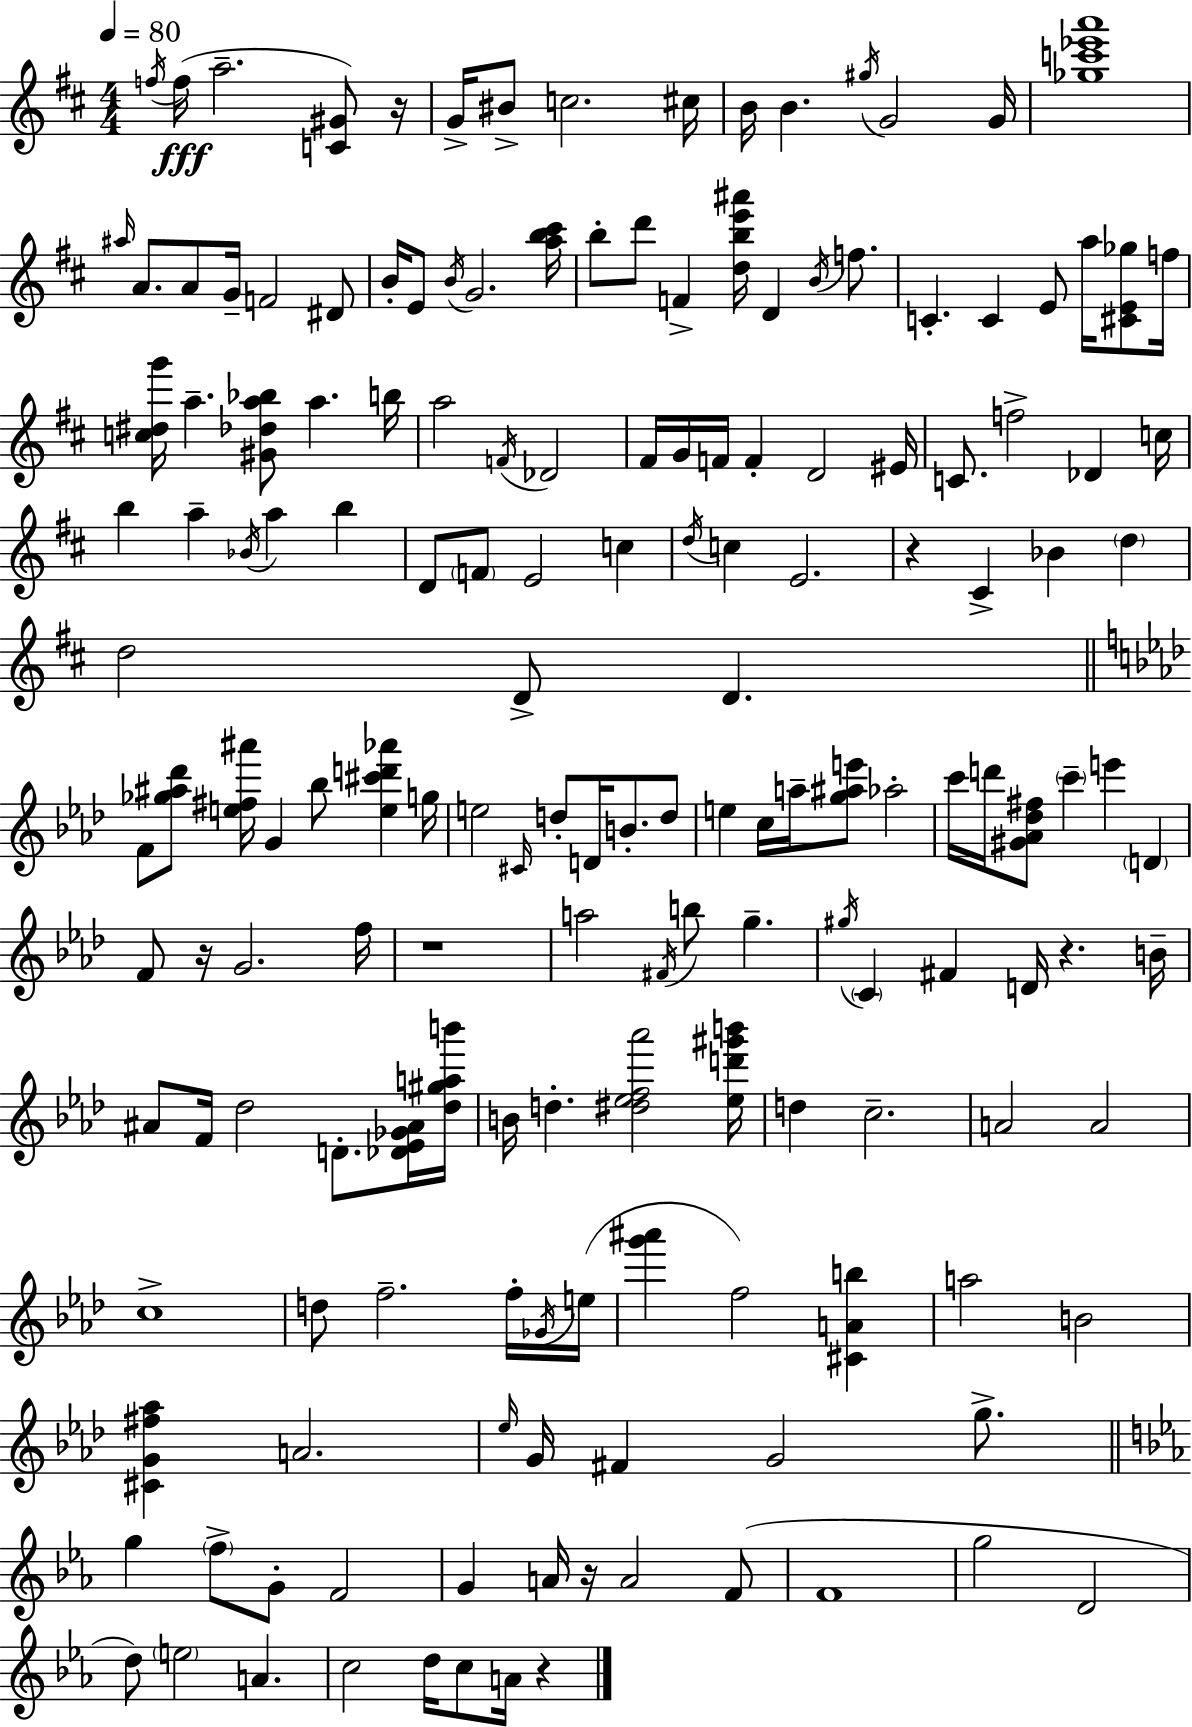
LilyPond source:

{
  \clef treble
  \numericTimeSignature
  \time 4/4
  \key d \major
  \tempo 4 = 80
  \acciaccatura { f''16 }(\fff f''16 a''2.-- <c' gis'>8) r16 | g'16-> bis'8-> c''2. cis''16 | b'16 b'4. \acciaccatura { gis''16 } g'2 g'16 | <ges'' c''' ees''' a'''>1 | \break \grace { ais''16 } a'8. a'8 g'16-- f'2 dis'8 | b'16-. e'8 \acciaccatura { b'16 } g'2. <a'' b'' cis'''>16 | b''8-. d'''8 f'4-> <d'' b'' e''' ais'''>16 d'4 \acciaccatura { b'16 } f''8. | c'4.-. c'4 e'8 a''16 <cis' e' ges''>8 f''16 | \break <c'' dis'' g'''>16 a''4.-- <gis' des'' a'' bes''>8 a''4. b''16 | a''2 \acciaccatura { f'16 } des'2 | fis'16 g'16 f'16 f'4-. d'2 eis'16 | c'8. f''2-> des'4 c''16 | \break b''4 a''4-- \acciaccatura { bes'16 } a''4 b''4 | d'8 \parenthesize f'8 e'2 c''4 | \acciaccatura { d''16 } c''4 e'2. | r4 cis'4-> bes'4 \parenthesize d''4 | \break d''2 d'8-> d'4. | \bar "||" \break \key aes \major f'8 <ges'' ais'' des'''>8 <e'' fis'' ais'''>16 g'4 bes''8 <e'' cis''' d''' aes'''>4 g''16 | e''2 \grace { cis'16 } d''8-. d'16 b'8.-. d''8 | e''4 c''16 a''16-- <g'' ais'' e'''>8 aes''2-. | c'''16 d'''16 <gis' aes' des'' fis''>8 \parenthesize c'''4-- e'''4 \parenthesize d'4 | \break f'8 r16 g'2. f''16 | r1 | a''2 \acciaccatura { fis'16 } b''8 g''4.-- | \acciaccatura { gis''16 } \parenthesize c'4 fis'4 d'16 r4. b'16-- | \break ais'8 f'16 des''2 d'8.-. <des' ees' ges' ais'>16 <des'' gis'' a'' b'''>16 | b'16 d''4.-. <dis'' ees'' f'' aes'''>2 <ees'' d''' gis''' b'''>16 | d''4 c''2.-- | a'2 a'2 | \break c''1-> | d''8 f''2.-- f''16-. \acciaccatura { ges'16 } e''16( | <g''' ais'''>4 f''2) <cis' a' b''>4 | a''2 b'2 | \break <cis' g' fis'' aes''>4 a'2. | \grace { ees''16 } g'16 fis'4 g'2 g''8.-> | \bar "||" \break \key c \minor g''4 \parenthesize f''8-> g'8-. f'2 | g'4 a'16 r16 a'2 f'8( | f'1 | g''2 d'2 | \break d''8) \parenthesize e''2 a'4. | c''2 d''16 c''8 a'16 r4 | \bar "|."
}